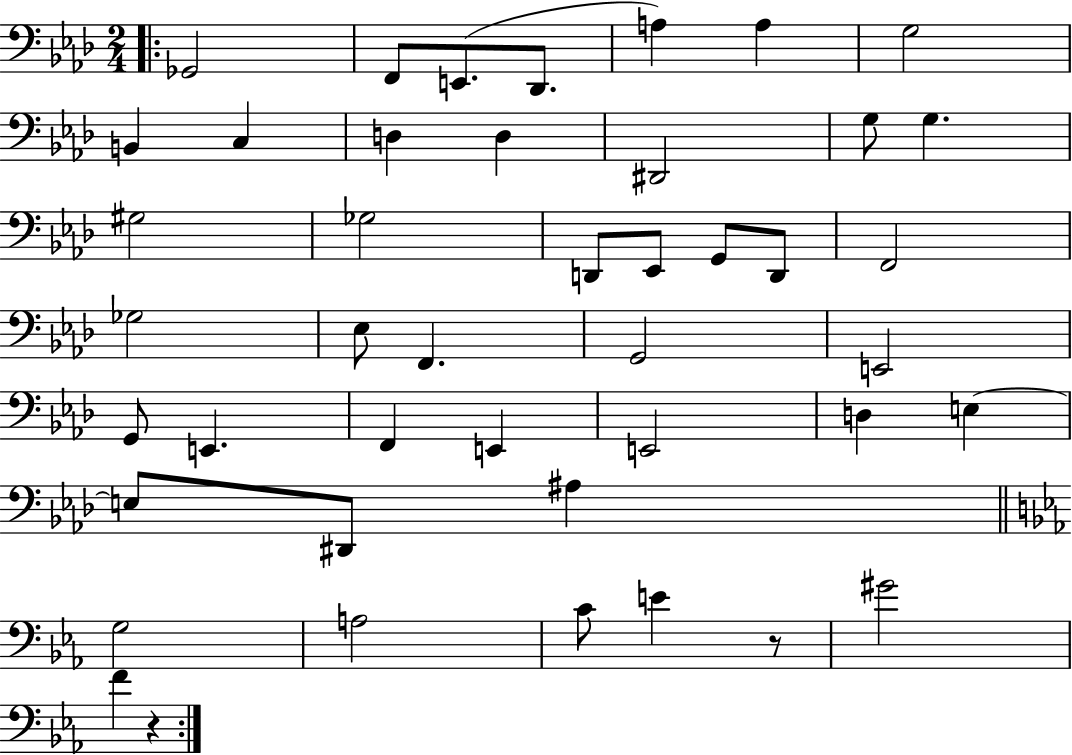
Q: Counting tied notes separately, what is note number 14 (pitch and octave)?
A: G3